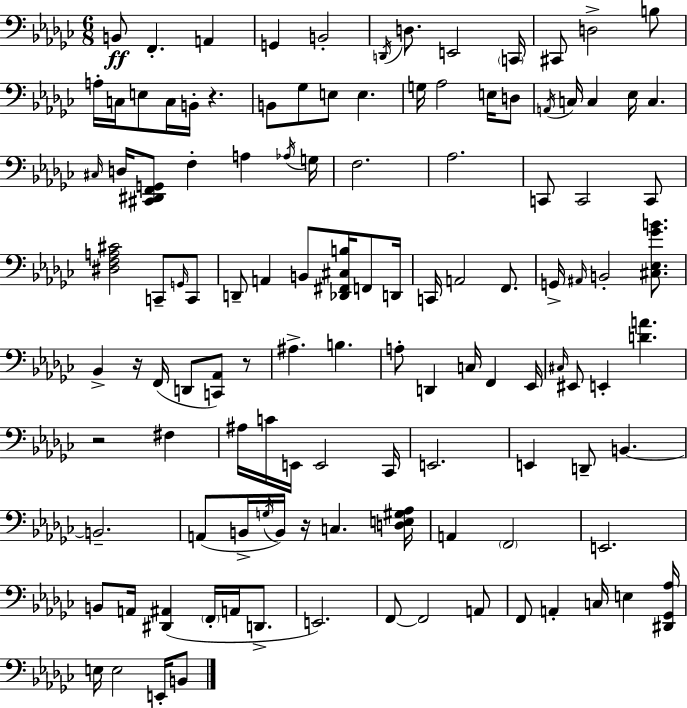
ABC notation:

X:1
T:
M:6/8
L:1/8
K:Ebm clef=bass
!ff!=B,, .F,,3 =A,,2 | =G,,2 .=B,,4 | {/=D,,/2} =D,3/2 =E,,4 =C,,/2 | ^C,, !accent!=D,4 =B, |
.=A,/2 =C,/2 =E, =C,/2 .=B,,/2 z3 | =B,, G, =E, =E,3 | =G,/2 A,4 =E,/2 =D, | {/=A,,/2} =C,/2 =C,2 E,/2 =C,3 |
{^C,/2} =D,/2 [^C,,^D,,F,,=G,,] .F,2 =A,2 {/_A,/2} =G,/2 | F,6 | A,6 | =C,, =C,,4 =C,, |
[^D,F,=A,^C]4 !tenuto!=C,, {=G,,/2} =C,, | !tenuto!=D,, =A,,2 =B,, [_D,,^F,,^C,=B,]/2 =F,, =D,,/2 | =C,,/2 =A,,4 F,,3/2 | !accent!=G,,/2 {^A,,/2} .=B,,4 [^C,E,_G=B]3/2 |
!accent!B,,2 z/2 (F,,/2 =D,, [=C,,A,,]) z | !accent!^A,3 =B,3 | .=A, =D,,2 =C,/2 F,,2 E,,/2 | {^C,/2} ^E,, .=E,,2 [=D=A]3 |
z4 ^F,2 | ^A,/2 =C/2 =E,,/2 =E,,4 _C,,/2 | =E,,6 | =E,,2 !tenuto!=D,, =B,,3- |
!tenuto!=B,,6 | (=A,, !accent!=B,,/2 {/=G,/2} =B,,/2) z/2 =C,3 [=D,=E,^G,_A,]/2 | =A,,2 F,,4 | =E,,6 |
=B,, =A,,/2 ([^D,,^A,,]2 .F,,/2 =A,,/2 !accent!=D,,3/2 | =E,,6) | F,,- F,,4 =A,, | F,, .=A,,2 =C,/2 =E,2 [^D,,G,,_A,]/2 |
=E,/2 =E,4 .=E,,/2 =B,, |]